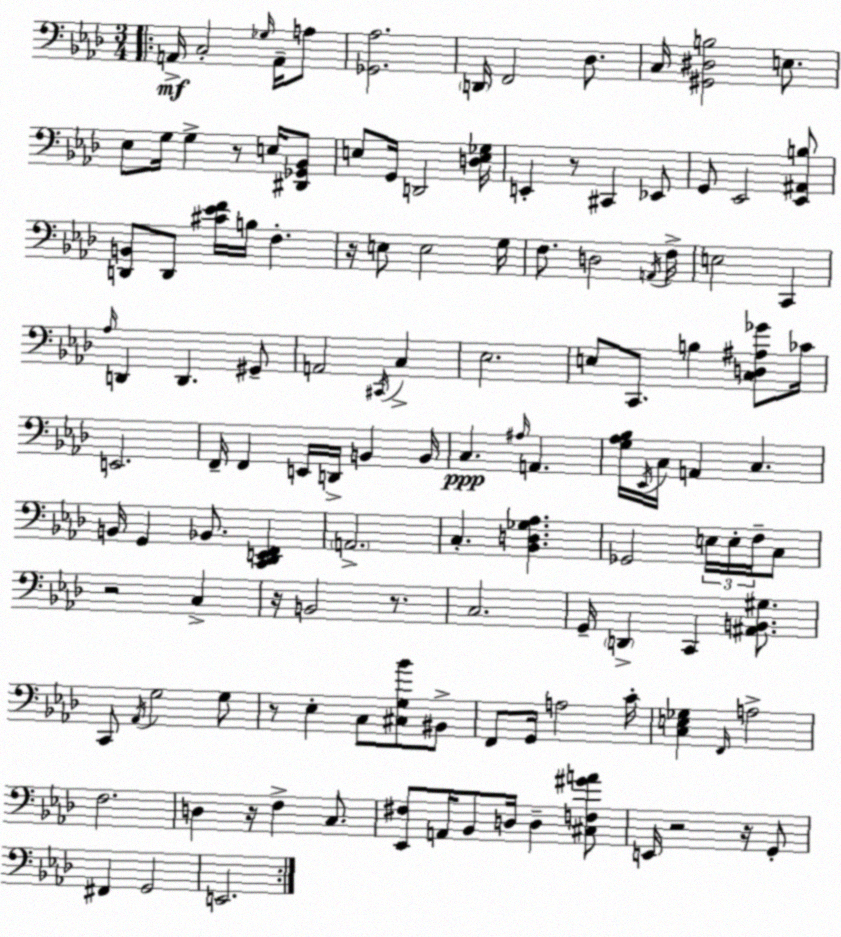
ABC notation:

X:1
T:
M:3/4
L:1/8
K:Ab clef=bass
|: !mf!!accent!=A,,/2 .C,4 {_G,/2} !tenuto!=A,,/2 =A, | [_G,,A,]6 | =D,,/2 F,,4 _D,3/2 | C,/2 [^G,,^D,=B,]4 =E,3/2 |
E, G,/2 !accent!G,2 z =E,/2 [^D,,_G,,B,,] | =E, G,,/2 =D,,4 [=D,=E,_G,]/2 | .=E,,2 z ^C,,2 _E,, | G,, E,,4 [E,,^A,,=B,] |
[=D,,=B,,] =D,, [^CEF]/2 =B,/2 .F,3 | z/2 =E, =E,4 G,/2 | F,3/2 =D,4 {/=A,,/2} !accent!F,/2 | =E,4 C,,2 |
{A,/2} =D,,2 =D,,3 !tenuto!^G,, | =A,,4 {/^C,,/2} !accent!=C,2 | E,6 | =E, C,,3/2 =B,2 [C,=D,^A,_G] _C/2 |
=E,,6 | !tenuto!F,,/2 F,,2 =E,,/2 !accent!=D,,/2 =B,,2 =B,,/2 | !ppp!C,3 {^A,/2} =A,,3 | [G,A,B,]/2 {/E,,/2} C,/2 =A,,2 C,3 |
=B,,/2 G,,2 _B,,3/2 [C,,D,,=E,,F,,]2 | !accent!=A,,6 | .C,3 [B,,=D,_G,A,]3 | _G,,4 (3=E,/2 .=E,/2 !tenuto!F,/2 C, |
z4 !accent!C,2 | z/2 =B,,4 z3/2 | C,6 | !tenuto!G,,/2 !accent!=D,,2 C,,2 [^A,,=B,,^G,]3/2 |
C,, {/A,,/2} G,4 G, | z .E,2 C, [^C,G,B] !accent!^B,, | F,, G,,/2 =A,4 .C/2 | [C,=E,_G,]2 {F,,/2} !accent!=A,4 |
F,6 | =D,2 z/2 !accent!F,2 C,3/2 | [E,,^F,] =A,,/2 B,, =D,/2 !tenuto!=D,2 [^C,=F,^G=A] | =E,,/2 z4 z/2 .G,, |
^F,,2 G,,4 | =E,,6 :|